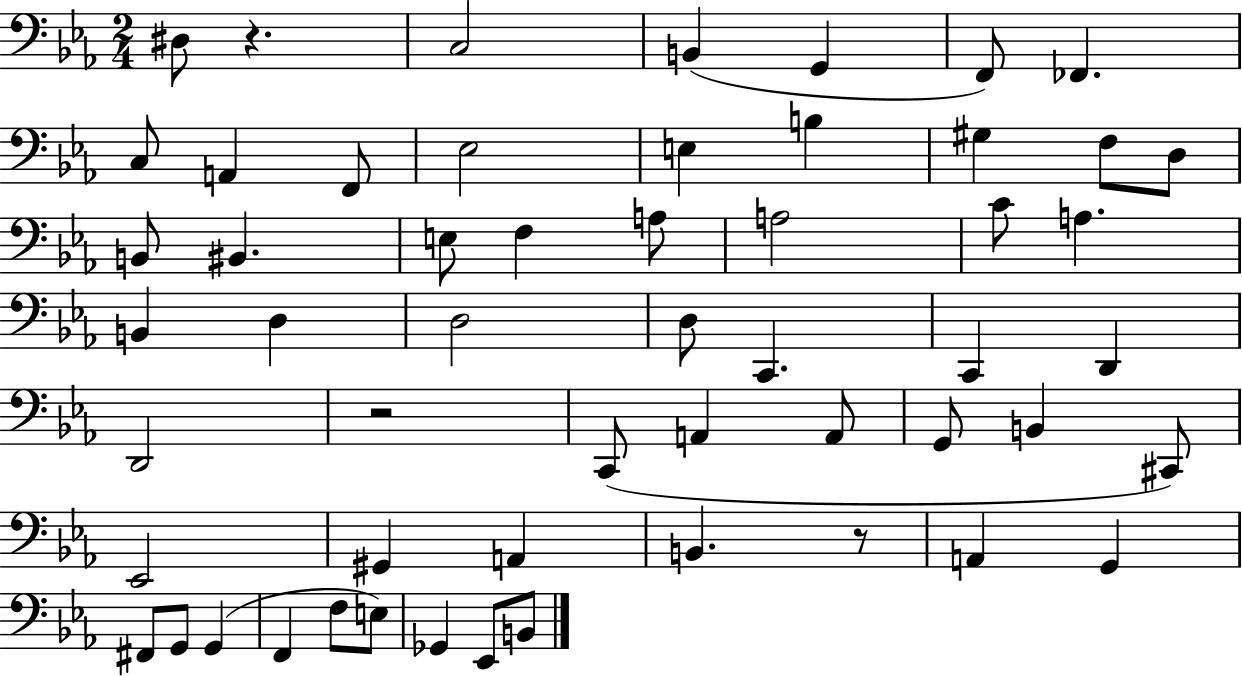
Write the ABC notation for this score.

X:1
T:
M:2/4
L:1/8
K:Eb clef=bass
^D, z3 | C,4 | (=B,,2 G,,2 | F,,) _F,,3 |
C, =A,,2 F,, | E,4 | =E,2 =B,2 | ^G,2 F, D, |
=B,, ^B,,3 | =E, F,2 =A, | =A,4 | C =A,3 |
=B,,2 D,2 | D,4 | D, C,,3 | C,,2 D,,2 |
D,,4 | z4 | (C,, =A,,2 =A,, | G,, =B,,2 ^C,,) |
E,,4 | ^G,,2 =A,,2 | =B,,3 z | =A,,2 G,,2 |
^F,, G,, (G,,2 | F,,2 F, =E,) | _G,,2 E,, =B,, |]